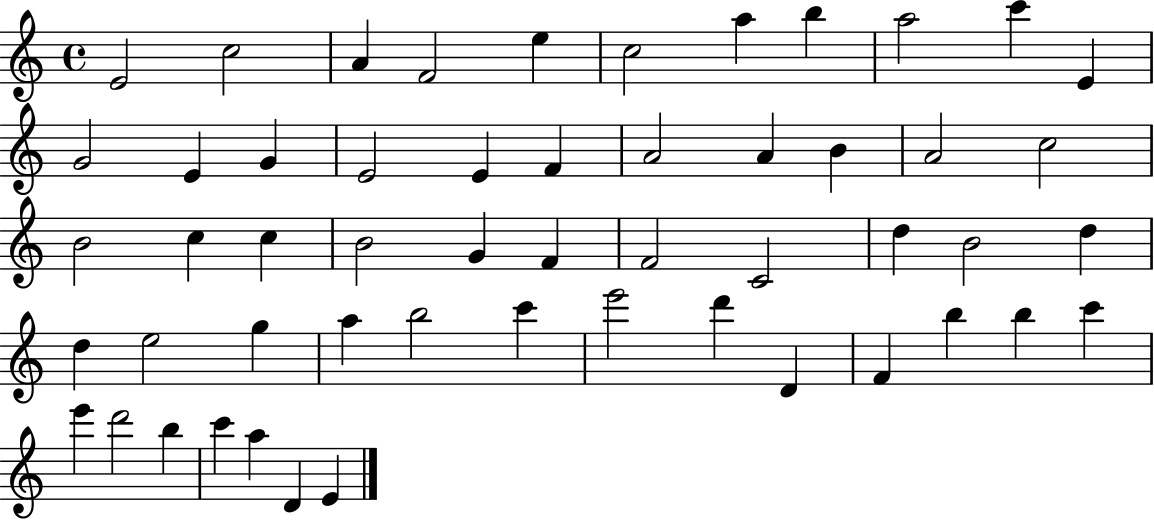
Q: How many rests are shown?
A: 0